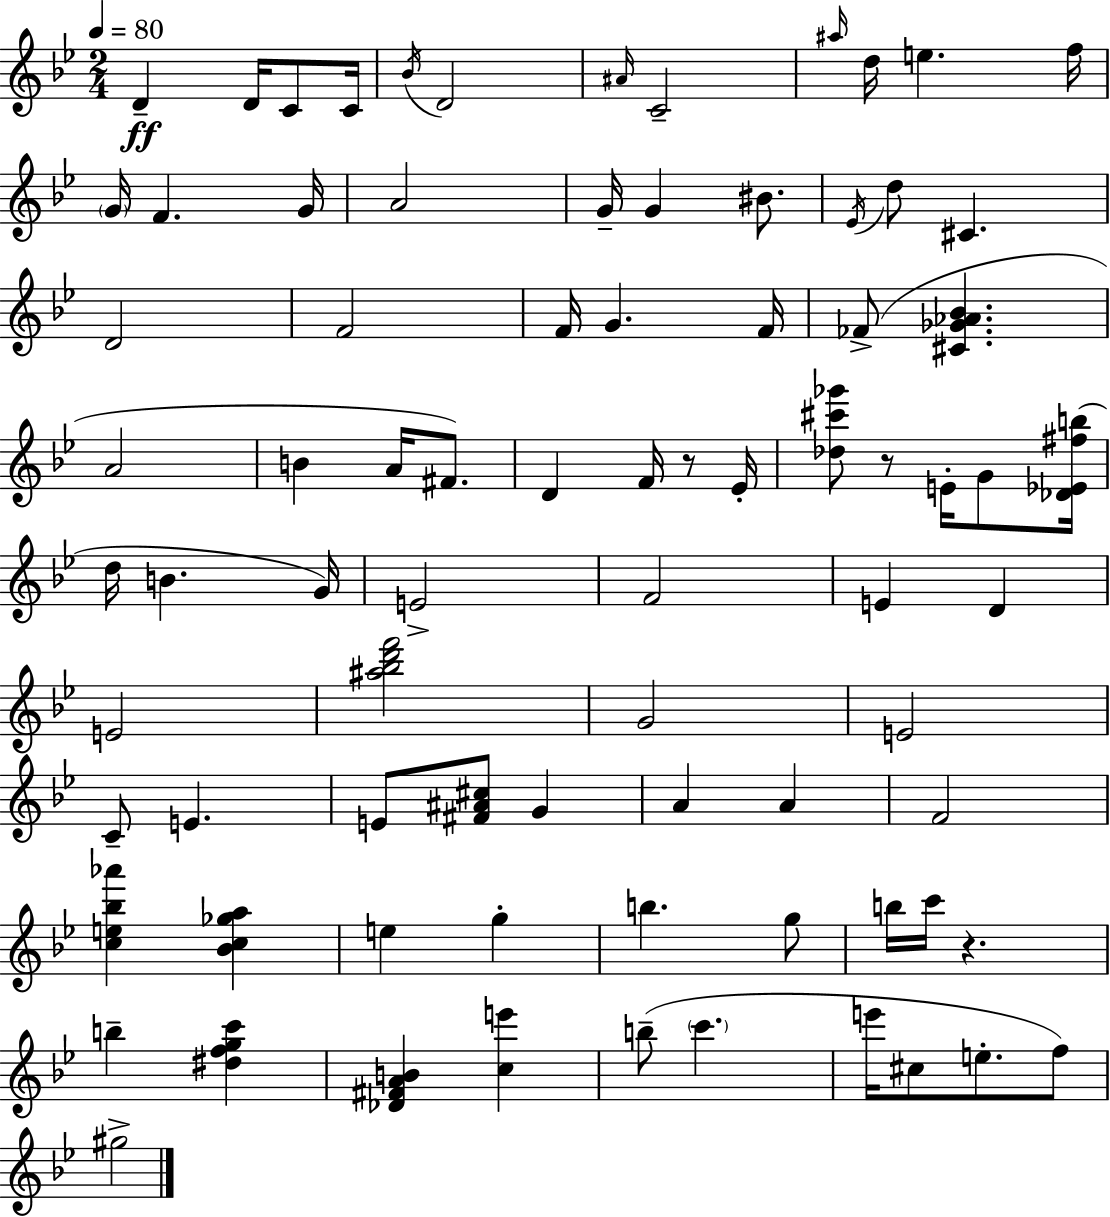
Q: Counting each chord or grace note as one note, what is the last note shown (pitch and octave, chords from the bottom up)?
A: G#5